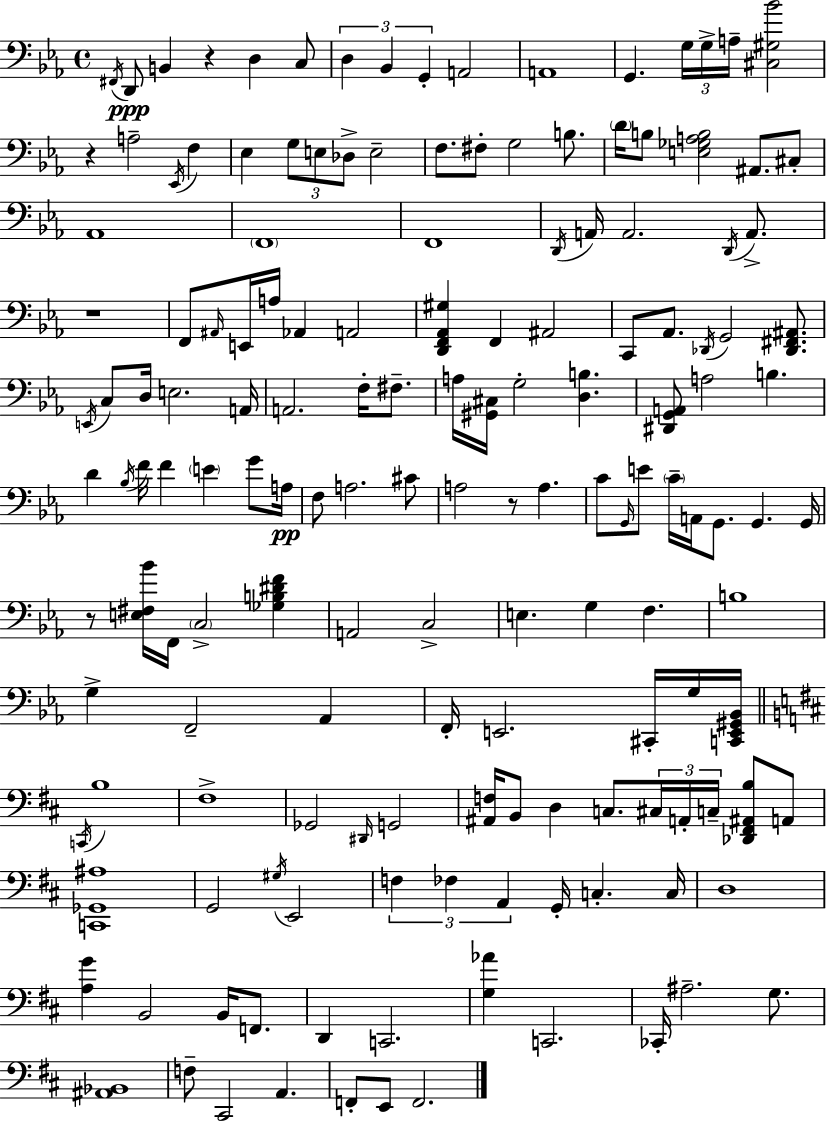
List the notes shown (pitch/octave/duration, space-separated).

{F#2/s} D2/e B2/q R/q D3/q C3/e 3(D3/q Bb2/q G2/q) A2/h A2/w G2/q. 3(G3/s G3/s A3/s) [C#3,G#3,Bb4]/h R/q A3/h {Eb2/s} F3/q Eb3/q 3(G3/e E3/e Db3/e) E3/h F3/e. F#3/e G3/h B3/e. D4/s B3/e [E3,Gb3,A3,B3]/h A#2/e. C#3/e Ab2/w F2/w F2/w {D2/s} A2/s A2/h. {D2/s} A2/e. R/w F2/e {A#2/s} E2/s A3/s Ab2/q A2/h [D2,F2,Ab2,G#3]/q F2/q A#2/h C2/e Ab2/e. {Db2/s} G2/h [Db2,F#2,A#2]/e. {E2/s} C3/e D3/s E3/h. A2/s A2/h. F3/s F#3/e. A3/s [G#2,C#3]/s G3/h [D3,B3]/q. [D#2,G2,A2]/e A3/h B3/q. D4/q {Bb3/s} F4/s F4/q E4/q G4/e A3/s F3/e A3/h. C#4/e A3/h R/e A3/q. C4/e {G2/s} E4/e C4/s A2/s G2/e. G2/q. G2/s R/e [E3,F#3,Bb4]/s F2/s C3/h [Gb3,B3,D#4,F4]/q A2/h C3/h E3/q. G3/q F3/q. B3/w G3/q F2/h Ab2/q F2/s E2/h. C#2/s G3/s [C2,E2,G#2,Bb2]/s {C2/s} B3/w F#3/w Gb2/h {D#2/s} G2/h [A#2,F3]/s B2/e D3/q C3/e. 3(C#3/s A2/s C3/s) [Db2,F#2,A#2,B3]/e A2/e [C2,Gb2,A#3]/w G2/h {G#3/s} E2/h 3(F3/q Fb3/q A2/q) G2/s C3/q. C3/s D3/w [A3,G4]/q B2/h B2/s F2/e. D2/q C2/h. [G3,Ab4]/q C2/h. Cb2/s A#3/h. G3/e. [A#2,Bb2]/w F3/e C#2/h A2/q. F2/e E2/e F2/h.